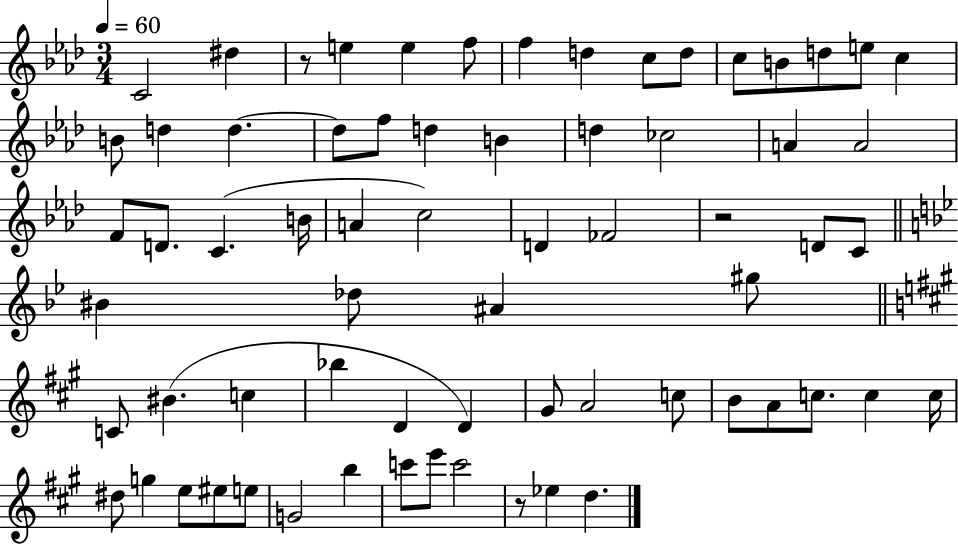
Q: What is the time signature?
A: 3/4